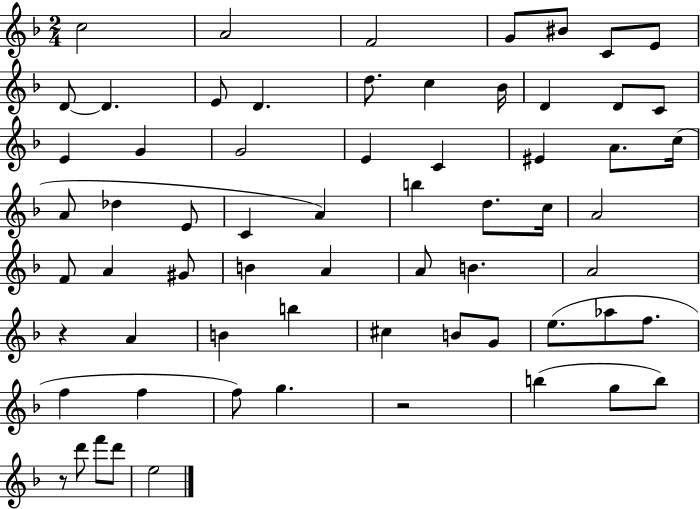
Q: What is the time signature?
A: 2/4